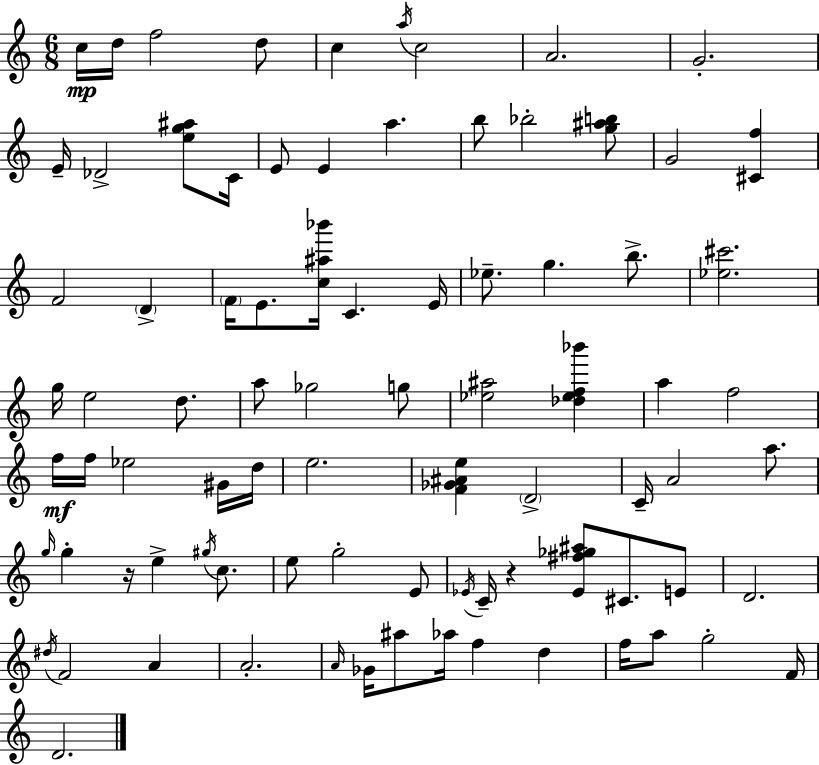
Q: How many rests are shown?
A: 2